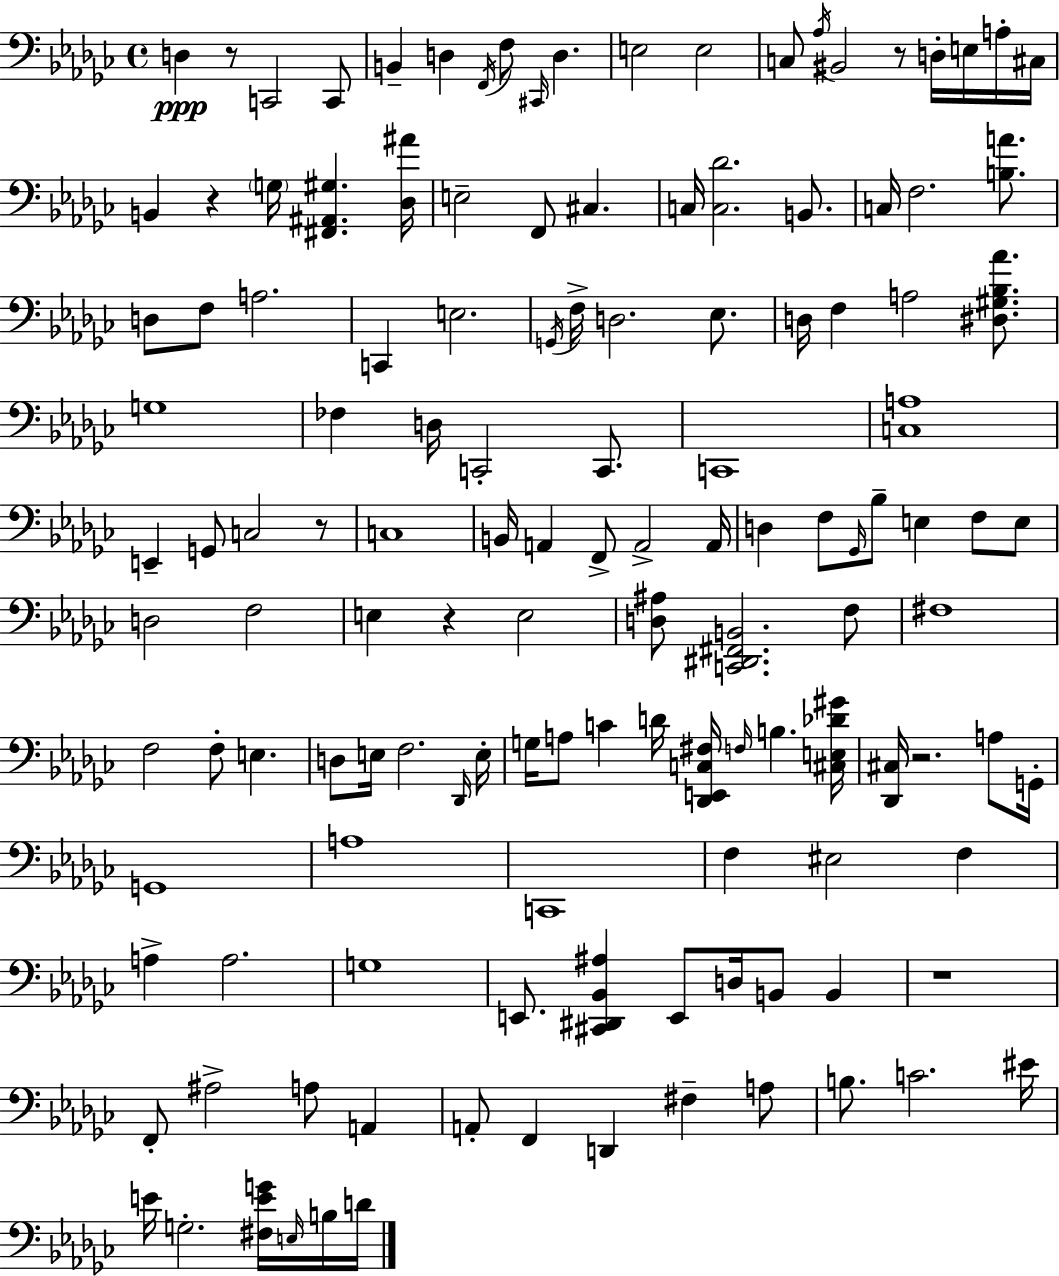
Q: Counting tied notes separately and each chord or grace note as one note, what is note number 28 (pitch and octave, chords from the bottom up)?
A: B2